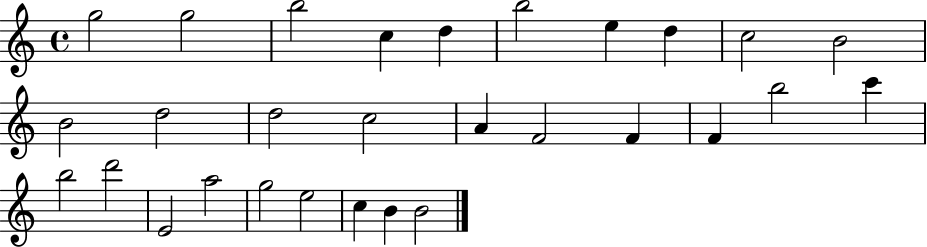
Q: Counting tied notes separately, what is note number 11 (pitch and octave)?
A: B4